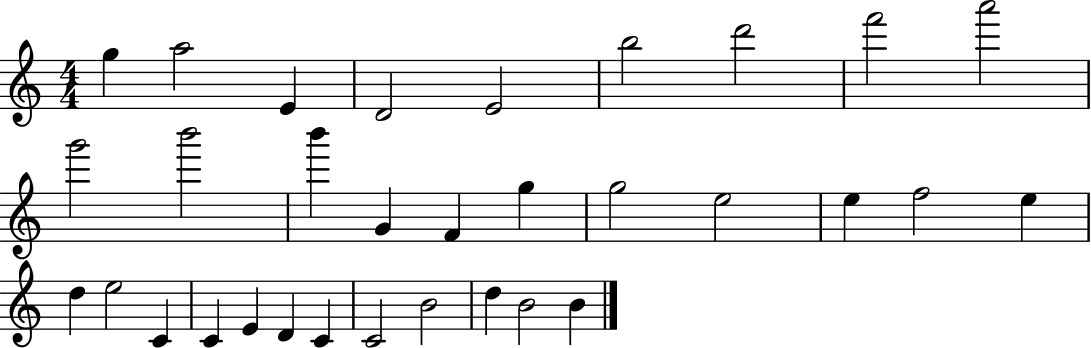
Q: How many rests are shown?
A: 0